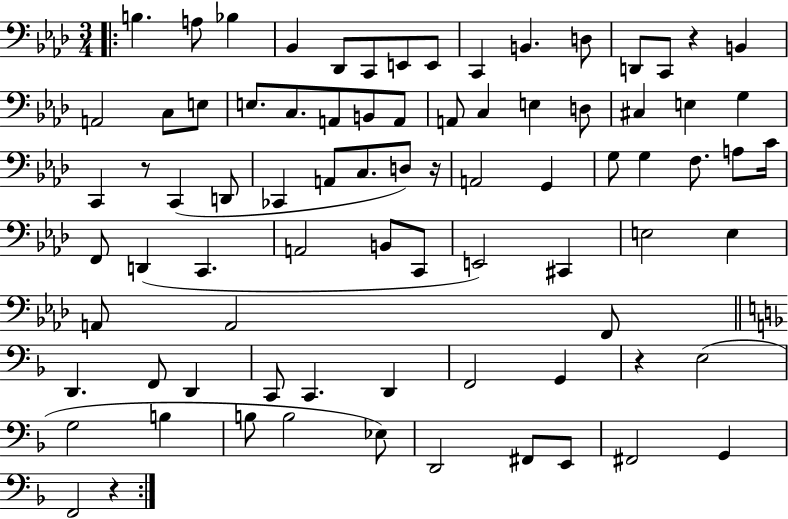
X:1
T:
M:3/4
L:1/8
K:Ab clef=bass
|: =B,3 =A, _B,2 | B,,2 D,, C,, =E,, =E,, | C,,2 =B,,3 =D, | =D,, C,, z2 =B,,2 |
=A,,4 C, =E, | =E,3/2 C,3/2 =A,, =B,, =A,, | =A,, C,2 =E,2 =D, | ^C,2 =E,2 G,2 |
C,,2 z (C,,2 =D,, | _C,,2 =A,, =C,3/2 =D,) z/2 | =A,,4 G,,2 | G, G,2 F,3/2 =A, C/2 |
F,, (=D,,2 C,,3 | =A,,4 =B,, C,, | =E,,4) ^C,,2 | =E,4 =E,2 |
=A,, =A,,4 F,, ||
K:F clef=bass
D,,3 F,, D,,2 | C,, C,,3 D,,2 | F,,4 G,,2 | z2 (E,4 |
G,4 =B,2 | =B, =B,4 _E,) | D,,4 ^F,, E,, | ^F,,4 G,,2 |
F,,4 z2 :|